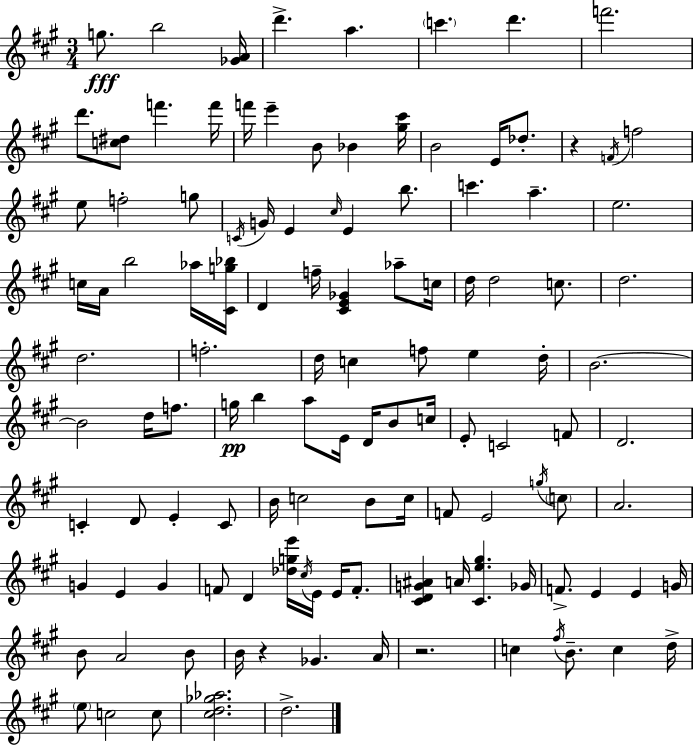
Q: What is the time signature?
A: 3/4